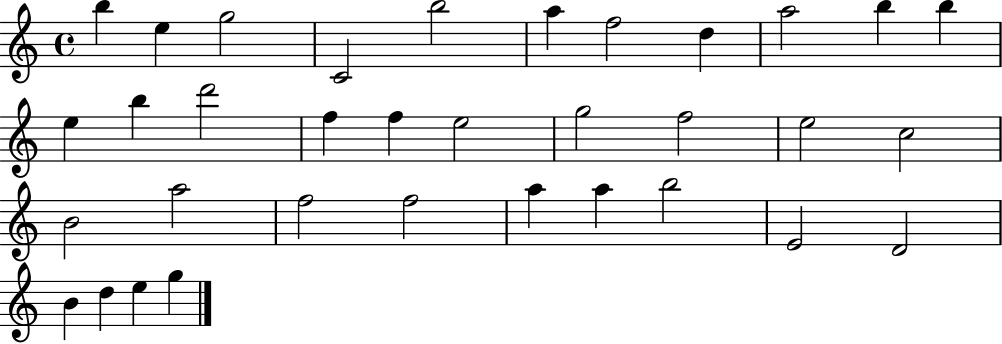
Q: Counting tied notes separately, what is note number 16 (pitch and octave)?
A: F5